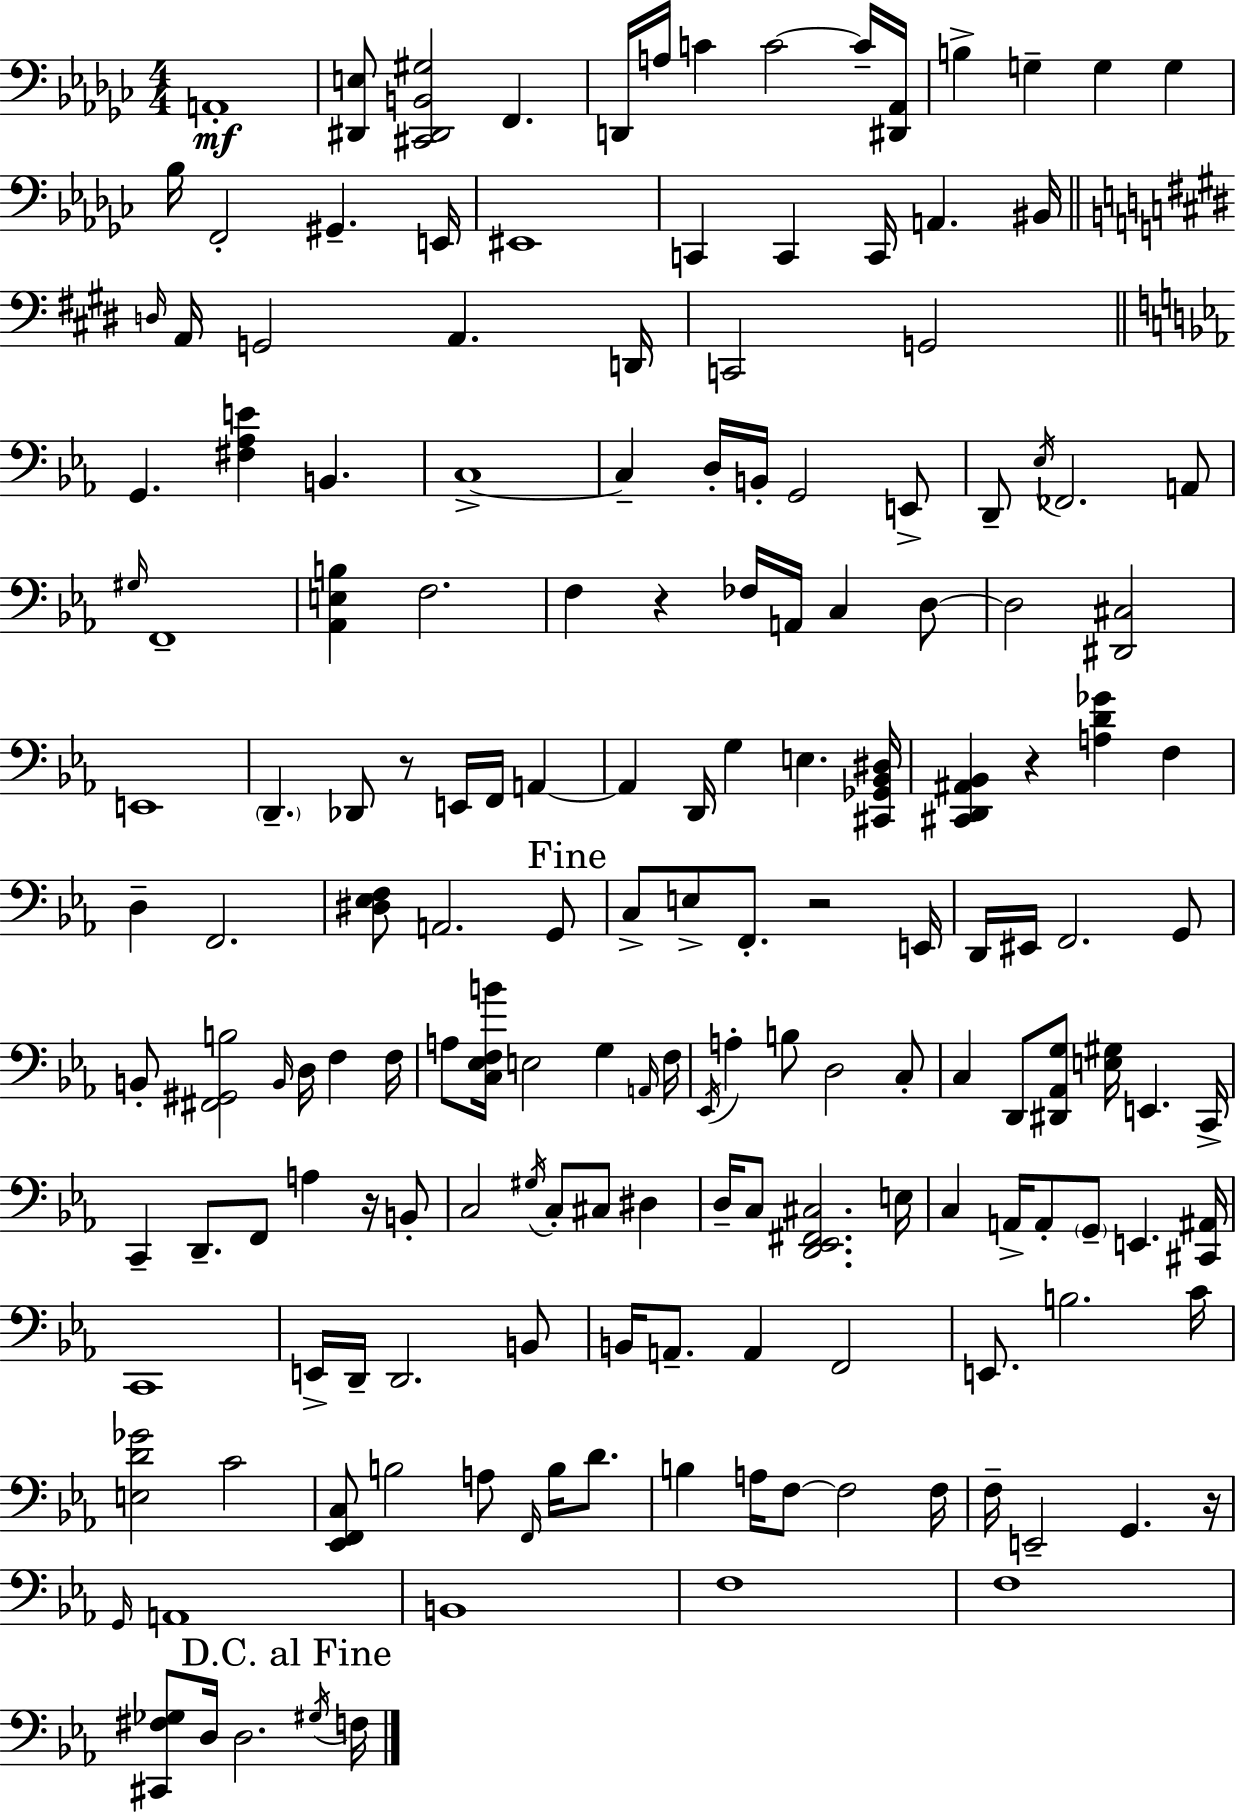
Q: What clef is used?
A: bass